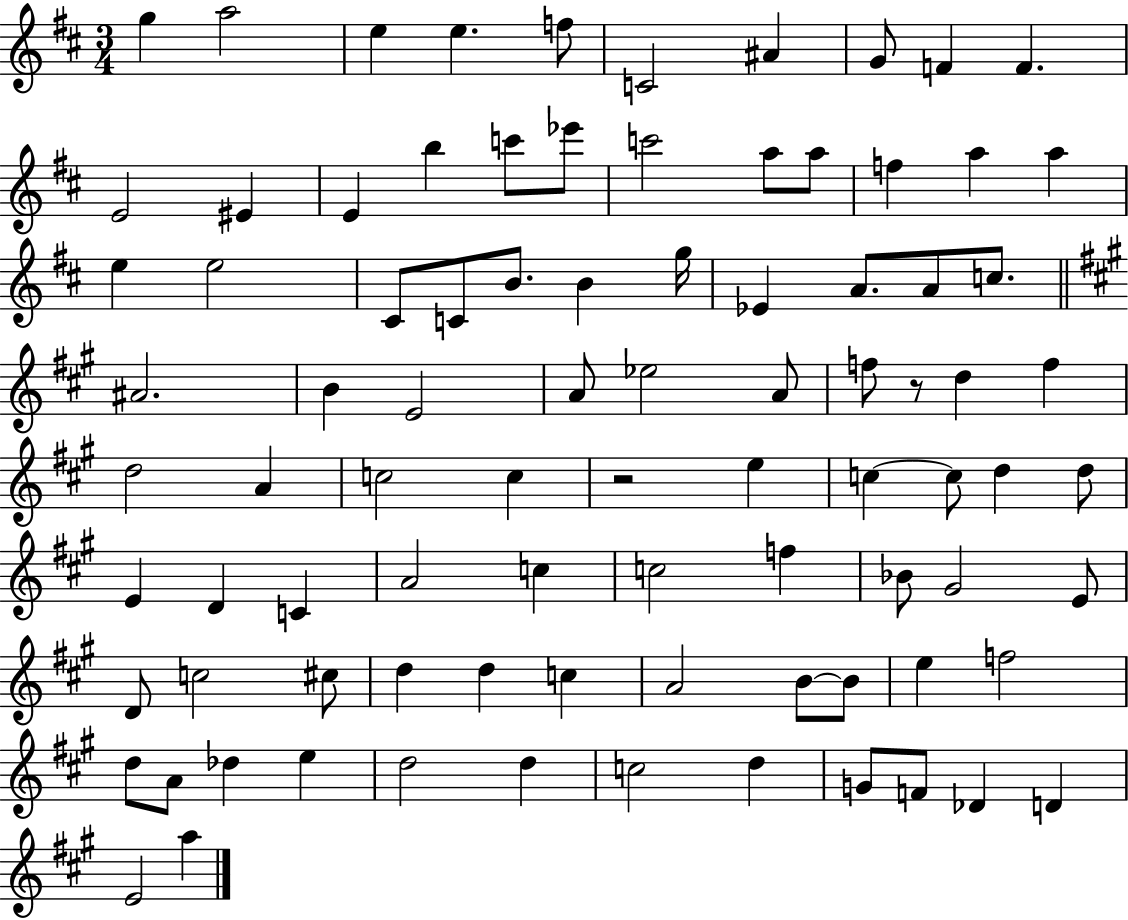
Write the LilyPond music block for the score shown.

{
  \clef treble
  \numericTimeSignature
  \time 3/4
  \key d \major
  g''4 a''2 | e''4 e''4. f''8 | c'2 ais'4 | g'8 f'4 f'4. | \break e'2 eis'4 | e'4 b''4 c'''8 ees'''8 | c'''2 a''8 a''8 | f''4 a''4 a''4 | \break e''4 e''2 | cis'8 c'8 b'8. b'4 g''16 | ees'4 a'8. a'8 c''8. | \bar "||" \break \key a \major ais'2. | b'4 e'2 | a'8 ees''2 a'8 | f''8 r8 d''4 f''4 | \break d''2 a'4 | c''2 c''4 | r2 e''4 | c''4~ c''8 d''4 d''8 | \break e'4 d'4 c'4 | a'2 c''4 | c''2 f''4 | bes'8 gis'2 e'8 | \break d'8 c''2 cis''8 | d''4 d''4 c''4 | a'2 b'8~ b'8 | e''4 f''2 | \break d''8 a'8 des''4 e''4 | d''2 d''4 | c''2 d''4 | g'8 f'8 des'4 d'4 | \break e'2 a''4 | \bar "|."
}